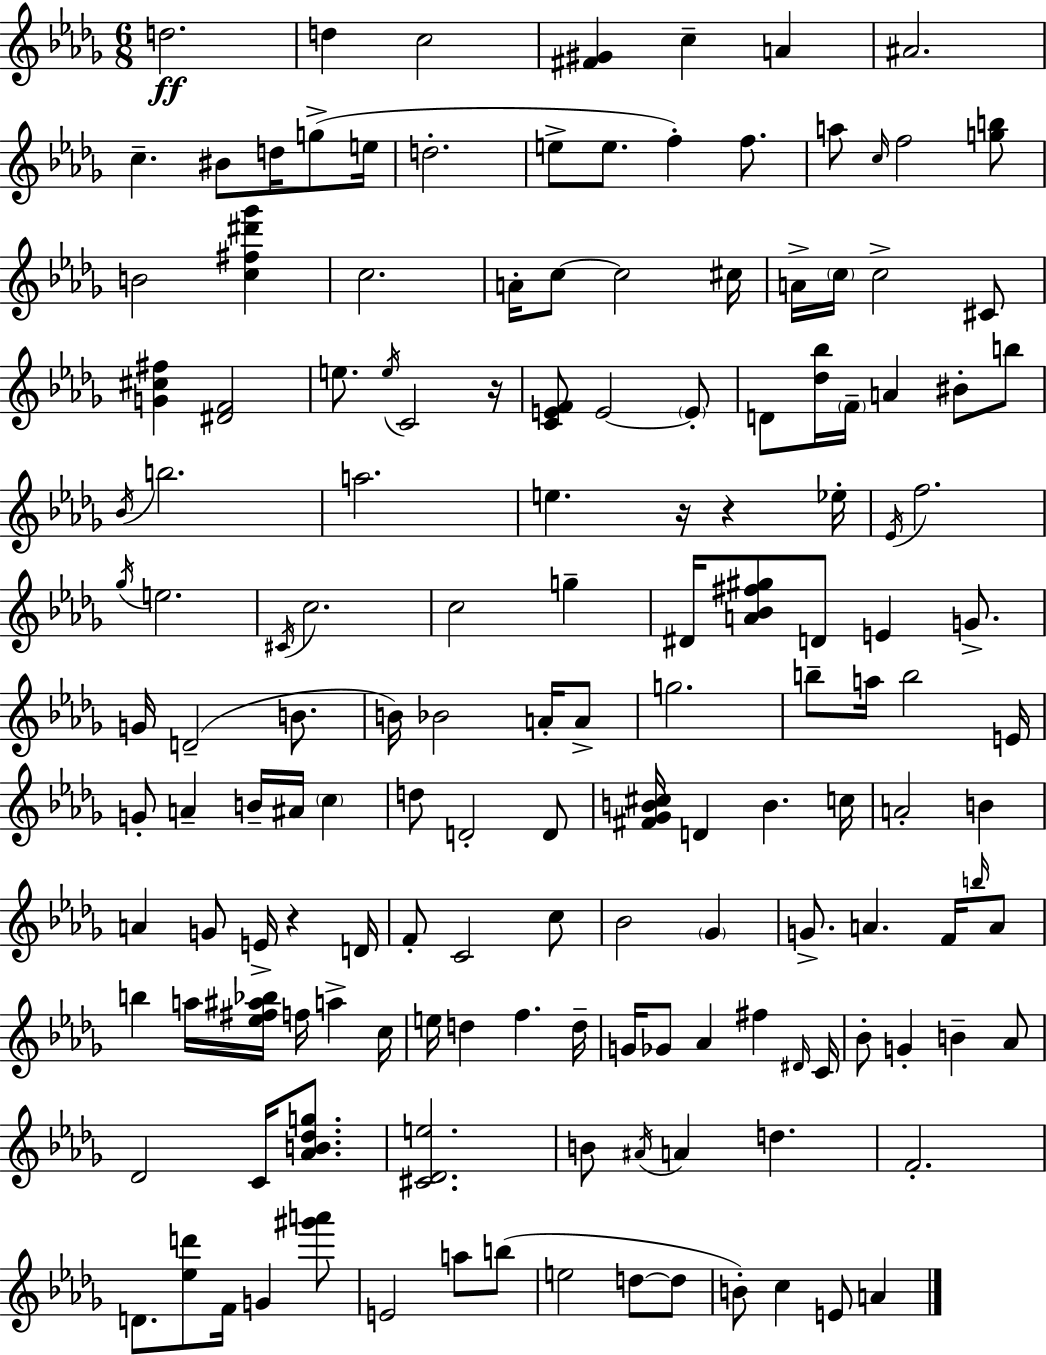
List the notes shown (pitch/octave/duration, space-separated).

D5/h. D5/q C5/h [F#4,G#4]/q C5/q A4/q A#4/h. C5/q. B#4/e D5/s G5/e E5/s D5/h. E5/e E5/e. F5/q F5/e. A5/e {C5/s} F5/h [G5,B5]/e B4/h [C5,F#5,D#6,Gb6]/q C5/h. A4/s C5/e C5/h C#5/s A4/s C5/s C5/h C#4/e [G4,C#5,F#5]/q [D#4,F4]/h E5/e. {E5/s} C4/h R/s [C4,E4,F4]/e E4/h E4/e D4/e [Db5,Bb5]/s F4/s A4/q B#4/e B5/e {Bb4/s} B5/h. A5/h. E5/q. R/s R/q Eb5/s {Eb4/s} F5/h. {Gb5/s} E5/h. {C#4/s} C5/h. C5/h G5/q D#4/s [A4,Bb4,F#5,G#5]/e D4/e E4/q G4/e. G4/s D4/h B4/e. B4/s Bb4/h A4/s A4/e G5/h. B5/e A5/s B5/h E4/s G4/e A4/q B4/s A#4/s C5/q D5/e D4/h D4/e [F#4,Gb4,B4,C#5]/s D4/q B4/q. C5/s A4/h B4/q A4/q G4/e E4/s R/q D4/s F4/e C4/h C5/e Bb4/h Gb4/q G4/e. A4/q. F4/s {B5/s} A4/e B5/q A5/s [Eb5,F#5,A#5,Bb5]/s F5/s A5/q C5/s E5/s D5/q F5/q. D5/s G4/s Gb4/e Ab4/q F#5/q {D#4/s} C4/s Bb4/e G4/q B4/q Ab4/e Db4/h C4/s [Ab4,B4,Db5,G5]/e. [C#4,Db4,E5]/h. B4/e {A#4/s} A4/q D5/q. F4/h. D4/e. [Eb5,D6]/e F4/s G4/q [G#6,A6]/e E4/h A5/e B5/e E5/h D5/e D5/e B4/e C5/q E4/e A4/q